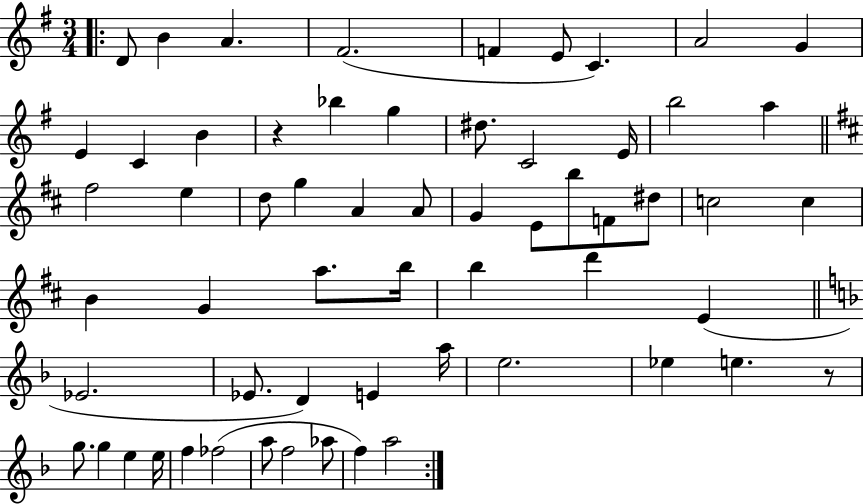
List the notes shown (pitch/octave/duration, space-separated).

D4/e B4/q A4/q. F#4/h. F4/q E4/e C4/q. A4/h G4/q E4/q C4/q B4/q R/q Bb5/q G5/q D#5/e. C4/h E4/s B5/h A5/q F#5/h E5/q D5/e G5/q A4/q A4/e G4/q E4/e B5/e F4/e D#5/e C5/h C5/q B4/q G4/q A5/e. B5/s B5/q D6/q E4/q Eb4/h. Eb4/e. D4/q E4/q A5/s E5/h. Eb5/q E5/q. R/e G5/e. G5/q E5/q E5/s F5/q Fb5/h A5/e F5/h Ab5/e F5/q A5/h